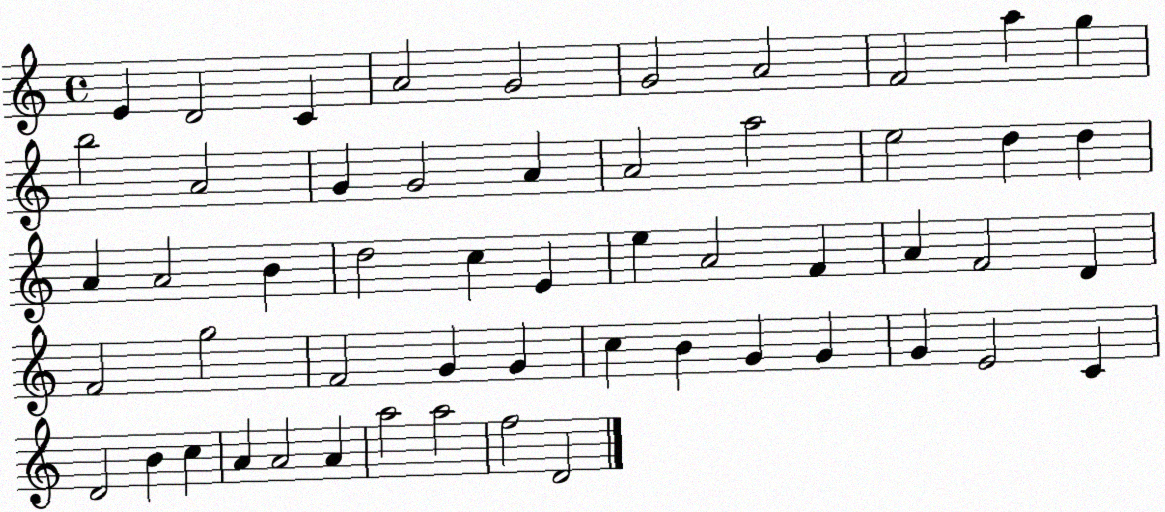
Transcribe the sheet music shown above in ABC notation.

X:1
T:
M:C
L:1/8
K:C
E2 D4 C2 | A4 G4 | G4 A4 | F4 a2 g2 |
b4 A4 | G2 G4 A2 | A4 a4 | e4 d2 d2 |
A2 A4 B2 | d4 c2 E2 | e2 A4 F2 | A2 F4 D2 |
F4 g4 | F4 G2 G2 | c2 B2 G2 G2 | G2 E4 C2 |
D4 B2 c2 | A2 A4 A2 | a4 a4 | f4 D4 |]